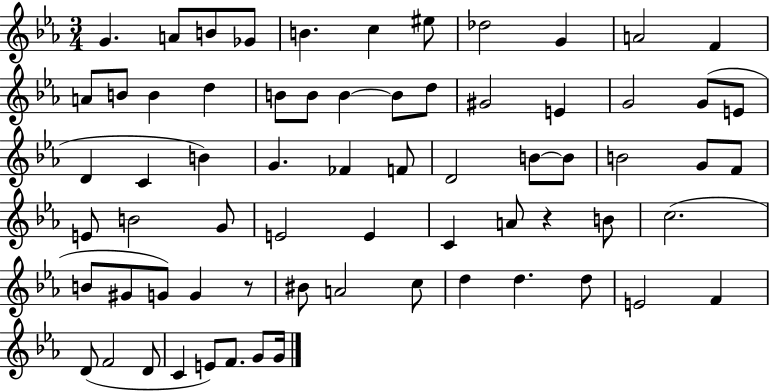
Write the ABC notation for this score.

X:1
T:
M:3/4
L:1/8
K:Eb
G3 =A =B _G | =B3 c2 ^e | _d4 G2 | =A4 F2 |
=A =B =B2 d2 | =B =B =B2- =B d | ^G4 =E2 | G4 (G =E |
D2 C2 =B2) | G3 _F2 =F | D4 =B- =B | =B4 G F |
=E =B4 G | =E4 =E2 | C2 =A z2 =B | (c6 |
=B ^G =G) =G2 z | ^B =A4 c | d2 d3 d | =E4 F2 |
(D F4 D | C2 =E) F3/2 G G/2 |]